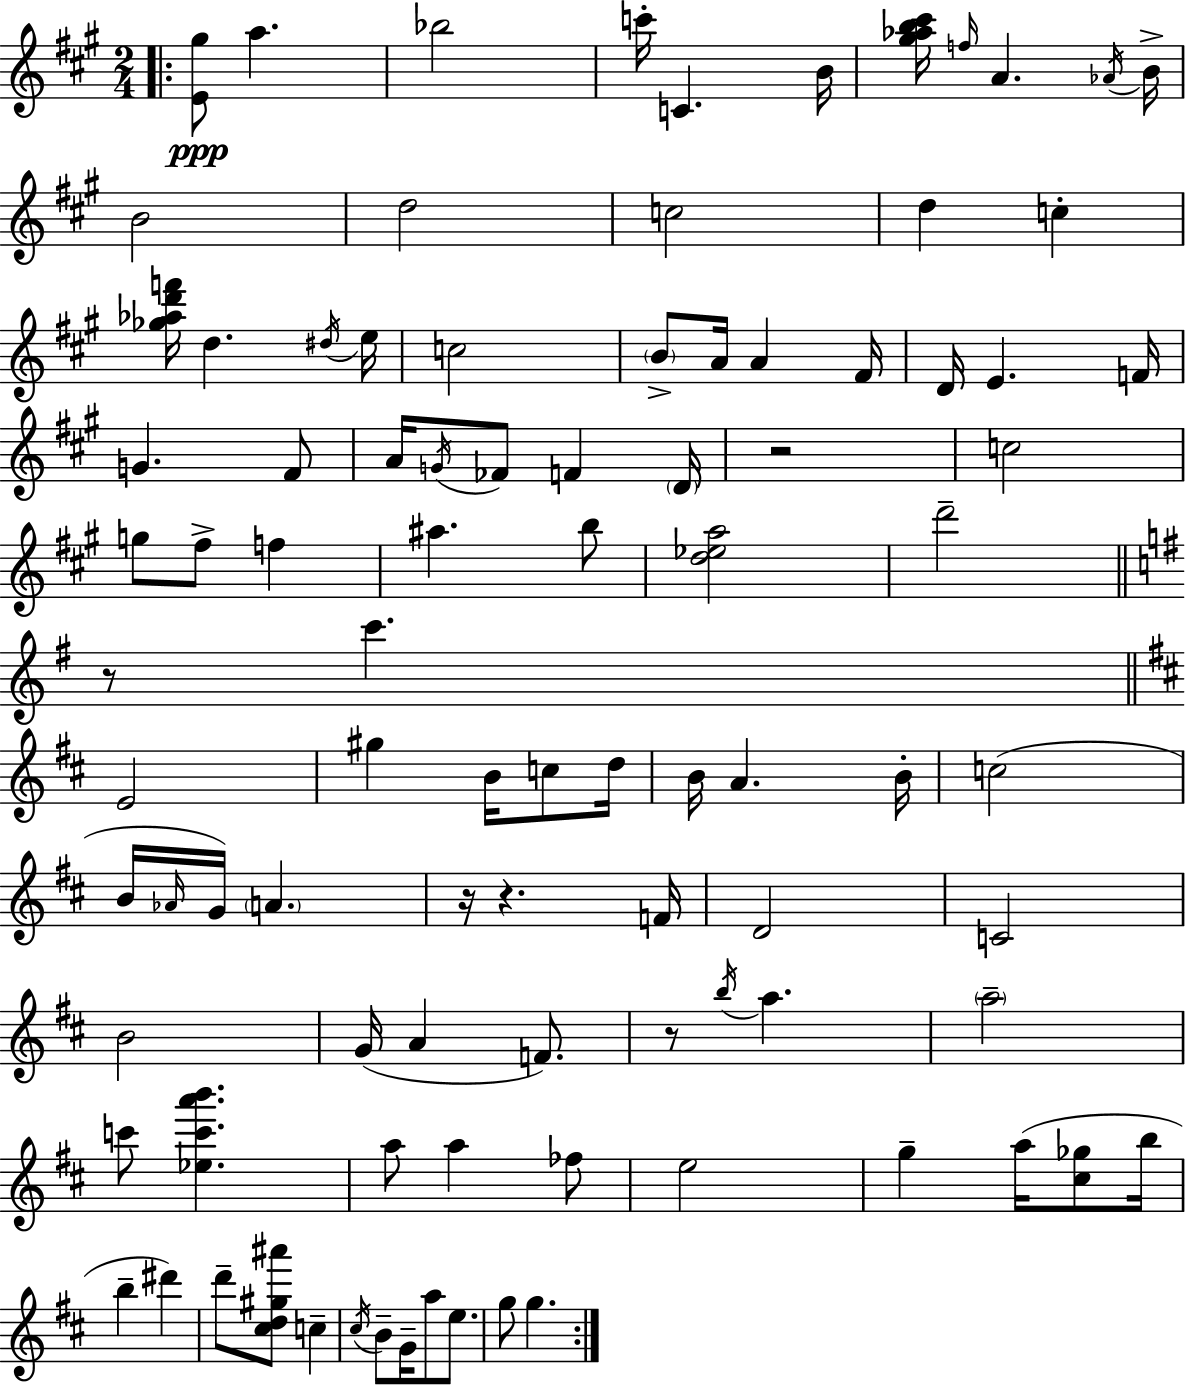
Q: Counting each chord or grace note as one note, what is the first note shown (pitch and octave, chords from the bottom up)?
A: [E4,G#5]